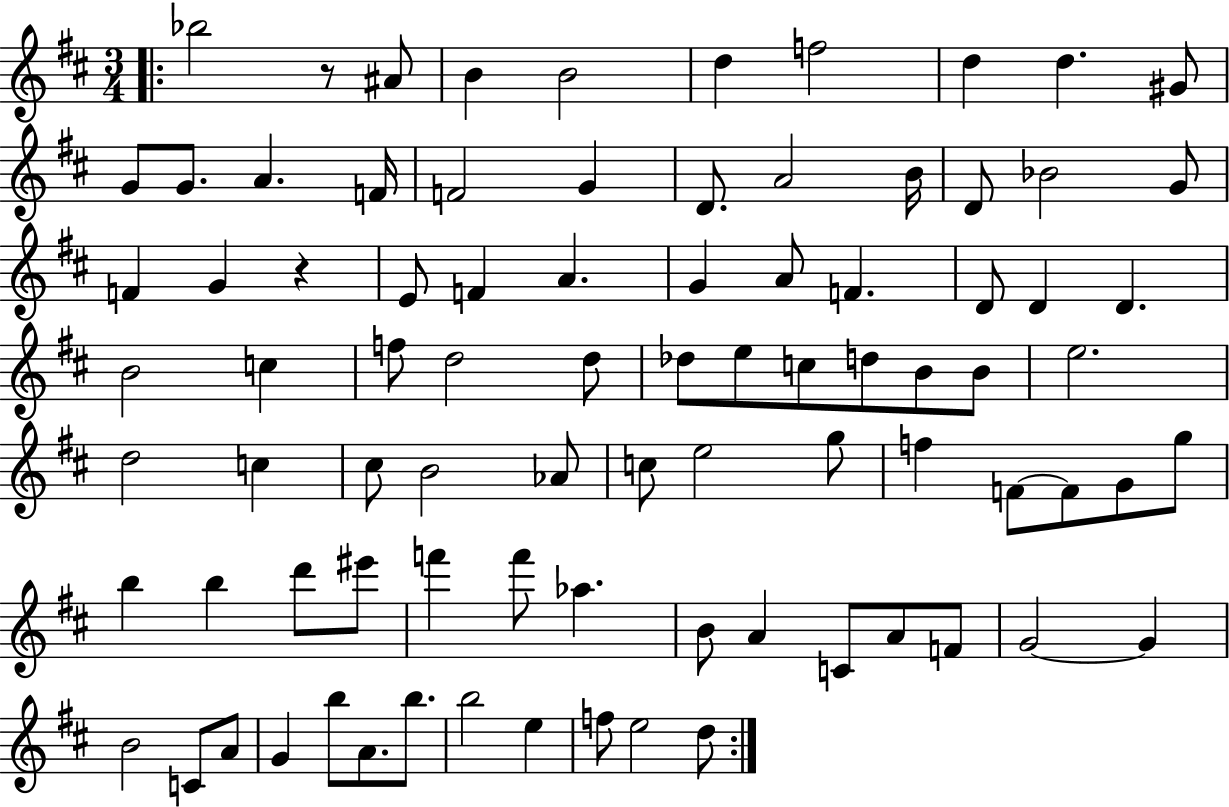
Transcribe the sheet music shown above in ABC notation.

X:1
T:
M:3/4
L:1/8
K:D
|: _b4 z ^A | B2 B4 | d2 =f4 | d2 d3 ^G |
G G3/2 A3 =F/2 | =F4 G2 | D3/2 A4 B/2 | D _B4 G |
=F2 G2 z2 | E =F2 A3 | G2 A =F3 | D D2 D3 |
B4 =c2 | =f d4 d | _d e =c =d B B | e6 |
d4 =c2 | c B4 _A | =c e4 g | =f2 =F- =F G g |
b2 b2 d' ^e' | =f'2 =f' _a3 | B A2 =C A =F | G4- G2 |
B4 =C A | G2 b A3/2 b3/2 | b4 e2 | =f e4 d :|